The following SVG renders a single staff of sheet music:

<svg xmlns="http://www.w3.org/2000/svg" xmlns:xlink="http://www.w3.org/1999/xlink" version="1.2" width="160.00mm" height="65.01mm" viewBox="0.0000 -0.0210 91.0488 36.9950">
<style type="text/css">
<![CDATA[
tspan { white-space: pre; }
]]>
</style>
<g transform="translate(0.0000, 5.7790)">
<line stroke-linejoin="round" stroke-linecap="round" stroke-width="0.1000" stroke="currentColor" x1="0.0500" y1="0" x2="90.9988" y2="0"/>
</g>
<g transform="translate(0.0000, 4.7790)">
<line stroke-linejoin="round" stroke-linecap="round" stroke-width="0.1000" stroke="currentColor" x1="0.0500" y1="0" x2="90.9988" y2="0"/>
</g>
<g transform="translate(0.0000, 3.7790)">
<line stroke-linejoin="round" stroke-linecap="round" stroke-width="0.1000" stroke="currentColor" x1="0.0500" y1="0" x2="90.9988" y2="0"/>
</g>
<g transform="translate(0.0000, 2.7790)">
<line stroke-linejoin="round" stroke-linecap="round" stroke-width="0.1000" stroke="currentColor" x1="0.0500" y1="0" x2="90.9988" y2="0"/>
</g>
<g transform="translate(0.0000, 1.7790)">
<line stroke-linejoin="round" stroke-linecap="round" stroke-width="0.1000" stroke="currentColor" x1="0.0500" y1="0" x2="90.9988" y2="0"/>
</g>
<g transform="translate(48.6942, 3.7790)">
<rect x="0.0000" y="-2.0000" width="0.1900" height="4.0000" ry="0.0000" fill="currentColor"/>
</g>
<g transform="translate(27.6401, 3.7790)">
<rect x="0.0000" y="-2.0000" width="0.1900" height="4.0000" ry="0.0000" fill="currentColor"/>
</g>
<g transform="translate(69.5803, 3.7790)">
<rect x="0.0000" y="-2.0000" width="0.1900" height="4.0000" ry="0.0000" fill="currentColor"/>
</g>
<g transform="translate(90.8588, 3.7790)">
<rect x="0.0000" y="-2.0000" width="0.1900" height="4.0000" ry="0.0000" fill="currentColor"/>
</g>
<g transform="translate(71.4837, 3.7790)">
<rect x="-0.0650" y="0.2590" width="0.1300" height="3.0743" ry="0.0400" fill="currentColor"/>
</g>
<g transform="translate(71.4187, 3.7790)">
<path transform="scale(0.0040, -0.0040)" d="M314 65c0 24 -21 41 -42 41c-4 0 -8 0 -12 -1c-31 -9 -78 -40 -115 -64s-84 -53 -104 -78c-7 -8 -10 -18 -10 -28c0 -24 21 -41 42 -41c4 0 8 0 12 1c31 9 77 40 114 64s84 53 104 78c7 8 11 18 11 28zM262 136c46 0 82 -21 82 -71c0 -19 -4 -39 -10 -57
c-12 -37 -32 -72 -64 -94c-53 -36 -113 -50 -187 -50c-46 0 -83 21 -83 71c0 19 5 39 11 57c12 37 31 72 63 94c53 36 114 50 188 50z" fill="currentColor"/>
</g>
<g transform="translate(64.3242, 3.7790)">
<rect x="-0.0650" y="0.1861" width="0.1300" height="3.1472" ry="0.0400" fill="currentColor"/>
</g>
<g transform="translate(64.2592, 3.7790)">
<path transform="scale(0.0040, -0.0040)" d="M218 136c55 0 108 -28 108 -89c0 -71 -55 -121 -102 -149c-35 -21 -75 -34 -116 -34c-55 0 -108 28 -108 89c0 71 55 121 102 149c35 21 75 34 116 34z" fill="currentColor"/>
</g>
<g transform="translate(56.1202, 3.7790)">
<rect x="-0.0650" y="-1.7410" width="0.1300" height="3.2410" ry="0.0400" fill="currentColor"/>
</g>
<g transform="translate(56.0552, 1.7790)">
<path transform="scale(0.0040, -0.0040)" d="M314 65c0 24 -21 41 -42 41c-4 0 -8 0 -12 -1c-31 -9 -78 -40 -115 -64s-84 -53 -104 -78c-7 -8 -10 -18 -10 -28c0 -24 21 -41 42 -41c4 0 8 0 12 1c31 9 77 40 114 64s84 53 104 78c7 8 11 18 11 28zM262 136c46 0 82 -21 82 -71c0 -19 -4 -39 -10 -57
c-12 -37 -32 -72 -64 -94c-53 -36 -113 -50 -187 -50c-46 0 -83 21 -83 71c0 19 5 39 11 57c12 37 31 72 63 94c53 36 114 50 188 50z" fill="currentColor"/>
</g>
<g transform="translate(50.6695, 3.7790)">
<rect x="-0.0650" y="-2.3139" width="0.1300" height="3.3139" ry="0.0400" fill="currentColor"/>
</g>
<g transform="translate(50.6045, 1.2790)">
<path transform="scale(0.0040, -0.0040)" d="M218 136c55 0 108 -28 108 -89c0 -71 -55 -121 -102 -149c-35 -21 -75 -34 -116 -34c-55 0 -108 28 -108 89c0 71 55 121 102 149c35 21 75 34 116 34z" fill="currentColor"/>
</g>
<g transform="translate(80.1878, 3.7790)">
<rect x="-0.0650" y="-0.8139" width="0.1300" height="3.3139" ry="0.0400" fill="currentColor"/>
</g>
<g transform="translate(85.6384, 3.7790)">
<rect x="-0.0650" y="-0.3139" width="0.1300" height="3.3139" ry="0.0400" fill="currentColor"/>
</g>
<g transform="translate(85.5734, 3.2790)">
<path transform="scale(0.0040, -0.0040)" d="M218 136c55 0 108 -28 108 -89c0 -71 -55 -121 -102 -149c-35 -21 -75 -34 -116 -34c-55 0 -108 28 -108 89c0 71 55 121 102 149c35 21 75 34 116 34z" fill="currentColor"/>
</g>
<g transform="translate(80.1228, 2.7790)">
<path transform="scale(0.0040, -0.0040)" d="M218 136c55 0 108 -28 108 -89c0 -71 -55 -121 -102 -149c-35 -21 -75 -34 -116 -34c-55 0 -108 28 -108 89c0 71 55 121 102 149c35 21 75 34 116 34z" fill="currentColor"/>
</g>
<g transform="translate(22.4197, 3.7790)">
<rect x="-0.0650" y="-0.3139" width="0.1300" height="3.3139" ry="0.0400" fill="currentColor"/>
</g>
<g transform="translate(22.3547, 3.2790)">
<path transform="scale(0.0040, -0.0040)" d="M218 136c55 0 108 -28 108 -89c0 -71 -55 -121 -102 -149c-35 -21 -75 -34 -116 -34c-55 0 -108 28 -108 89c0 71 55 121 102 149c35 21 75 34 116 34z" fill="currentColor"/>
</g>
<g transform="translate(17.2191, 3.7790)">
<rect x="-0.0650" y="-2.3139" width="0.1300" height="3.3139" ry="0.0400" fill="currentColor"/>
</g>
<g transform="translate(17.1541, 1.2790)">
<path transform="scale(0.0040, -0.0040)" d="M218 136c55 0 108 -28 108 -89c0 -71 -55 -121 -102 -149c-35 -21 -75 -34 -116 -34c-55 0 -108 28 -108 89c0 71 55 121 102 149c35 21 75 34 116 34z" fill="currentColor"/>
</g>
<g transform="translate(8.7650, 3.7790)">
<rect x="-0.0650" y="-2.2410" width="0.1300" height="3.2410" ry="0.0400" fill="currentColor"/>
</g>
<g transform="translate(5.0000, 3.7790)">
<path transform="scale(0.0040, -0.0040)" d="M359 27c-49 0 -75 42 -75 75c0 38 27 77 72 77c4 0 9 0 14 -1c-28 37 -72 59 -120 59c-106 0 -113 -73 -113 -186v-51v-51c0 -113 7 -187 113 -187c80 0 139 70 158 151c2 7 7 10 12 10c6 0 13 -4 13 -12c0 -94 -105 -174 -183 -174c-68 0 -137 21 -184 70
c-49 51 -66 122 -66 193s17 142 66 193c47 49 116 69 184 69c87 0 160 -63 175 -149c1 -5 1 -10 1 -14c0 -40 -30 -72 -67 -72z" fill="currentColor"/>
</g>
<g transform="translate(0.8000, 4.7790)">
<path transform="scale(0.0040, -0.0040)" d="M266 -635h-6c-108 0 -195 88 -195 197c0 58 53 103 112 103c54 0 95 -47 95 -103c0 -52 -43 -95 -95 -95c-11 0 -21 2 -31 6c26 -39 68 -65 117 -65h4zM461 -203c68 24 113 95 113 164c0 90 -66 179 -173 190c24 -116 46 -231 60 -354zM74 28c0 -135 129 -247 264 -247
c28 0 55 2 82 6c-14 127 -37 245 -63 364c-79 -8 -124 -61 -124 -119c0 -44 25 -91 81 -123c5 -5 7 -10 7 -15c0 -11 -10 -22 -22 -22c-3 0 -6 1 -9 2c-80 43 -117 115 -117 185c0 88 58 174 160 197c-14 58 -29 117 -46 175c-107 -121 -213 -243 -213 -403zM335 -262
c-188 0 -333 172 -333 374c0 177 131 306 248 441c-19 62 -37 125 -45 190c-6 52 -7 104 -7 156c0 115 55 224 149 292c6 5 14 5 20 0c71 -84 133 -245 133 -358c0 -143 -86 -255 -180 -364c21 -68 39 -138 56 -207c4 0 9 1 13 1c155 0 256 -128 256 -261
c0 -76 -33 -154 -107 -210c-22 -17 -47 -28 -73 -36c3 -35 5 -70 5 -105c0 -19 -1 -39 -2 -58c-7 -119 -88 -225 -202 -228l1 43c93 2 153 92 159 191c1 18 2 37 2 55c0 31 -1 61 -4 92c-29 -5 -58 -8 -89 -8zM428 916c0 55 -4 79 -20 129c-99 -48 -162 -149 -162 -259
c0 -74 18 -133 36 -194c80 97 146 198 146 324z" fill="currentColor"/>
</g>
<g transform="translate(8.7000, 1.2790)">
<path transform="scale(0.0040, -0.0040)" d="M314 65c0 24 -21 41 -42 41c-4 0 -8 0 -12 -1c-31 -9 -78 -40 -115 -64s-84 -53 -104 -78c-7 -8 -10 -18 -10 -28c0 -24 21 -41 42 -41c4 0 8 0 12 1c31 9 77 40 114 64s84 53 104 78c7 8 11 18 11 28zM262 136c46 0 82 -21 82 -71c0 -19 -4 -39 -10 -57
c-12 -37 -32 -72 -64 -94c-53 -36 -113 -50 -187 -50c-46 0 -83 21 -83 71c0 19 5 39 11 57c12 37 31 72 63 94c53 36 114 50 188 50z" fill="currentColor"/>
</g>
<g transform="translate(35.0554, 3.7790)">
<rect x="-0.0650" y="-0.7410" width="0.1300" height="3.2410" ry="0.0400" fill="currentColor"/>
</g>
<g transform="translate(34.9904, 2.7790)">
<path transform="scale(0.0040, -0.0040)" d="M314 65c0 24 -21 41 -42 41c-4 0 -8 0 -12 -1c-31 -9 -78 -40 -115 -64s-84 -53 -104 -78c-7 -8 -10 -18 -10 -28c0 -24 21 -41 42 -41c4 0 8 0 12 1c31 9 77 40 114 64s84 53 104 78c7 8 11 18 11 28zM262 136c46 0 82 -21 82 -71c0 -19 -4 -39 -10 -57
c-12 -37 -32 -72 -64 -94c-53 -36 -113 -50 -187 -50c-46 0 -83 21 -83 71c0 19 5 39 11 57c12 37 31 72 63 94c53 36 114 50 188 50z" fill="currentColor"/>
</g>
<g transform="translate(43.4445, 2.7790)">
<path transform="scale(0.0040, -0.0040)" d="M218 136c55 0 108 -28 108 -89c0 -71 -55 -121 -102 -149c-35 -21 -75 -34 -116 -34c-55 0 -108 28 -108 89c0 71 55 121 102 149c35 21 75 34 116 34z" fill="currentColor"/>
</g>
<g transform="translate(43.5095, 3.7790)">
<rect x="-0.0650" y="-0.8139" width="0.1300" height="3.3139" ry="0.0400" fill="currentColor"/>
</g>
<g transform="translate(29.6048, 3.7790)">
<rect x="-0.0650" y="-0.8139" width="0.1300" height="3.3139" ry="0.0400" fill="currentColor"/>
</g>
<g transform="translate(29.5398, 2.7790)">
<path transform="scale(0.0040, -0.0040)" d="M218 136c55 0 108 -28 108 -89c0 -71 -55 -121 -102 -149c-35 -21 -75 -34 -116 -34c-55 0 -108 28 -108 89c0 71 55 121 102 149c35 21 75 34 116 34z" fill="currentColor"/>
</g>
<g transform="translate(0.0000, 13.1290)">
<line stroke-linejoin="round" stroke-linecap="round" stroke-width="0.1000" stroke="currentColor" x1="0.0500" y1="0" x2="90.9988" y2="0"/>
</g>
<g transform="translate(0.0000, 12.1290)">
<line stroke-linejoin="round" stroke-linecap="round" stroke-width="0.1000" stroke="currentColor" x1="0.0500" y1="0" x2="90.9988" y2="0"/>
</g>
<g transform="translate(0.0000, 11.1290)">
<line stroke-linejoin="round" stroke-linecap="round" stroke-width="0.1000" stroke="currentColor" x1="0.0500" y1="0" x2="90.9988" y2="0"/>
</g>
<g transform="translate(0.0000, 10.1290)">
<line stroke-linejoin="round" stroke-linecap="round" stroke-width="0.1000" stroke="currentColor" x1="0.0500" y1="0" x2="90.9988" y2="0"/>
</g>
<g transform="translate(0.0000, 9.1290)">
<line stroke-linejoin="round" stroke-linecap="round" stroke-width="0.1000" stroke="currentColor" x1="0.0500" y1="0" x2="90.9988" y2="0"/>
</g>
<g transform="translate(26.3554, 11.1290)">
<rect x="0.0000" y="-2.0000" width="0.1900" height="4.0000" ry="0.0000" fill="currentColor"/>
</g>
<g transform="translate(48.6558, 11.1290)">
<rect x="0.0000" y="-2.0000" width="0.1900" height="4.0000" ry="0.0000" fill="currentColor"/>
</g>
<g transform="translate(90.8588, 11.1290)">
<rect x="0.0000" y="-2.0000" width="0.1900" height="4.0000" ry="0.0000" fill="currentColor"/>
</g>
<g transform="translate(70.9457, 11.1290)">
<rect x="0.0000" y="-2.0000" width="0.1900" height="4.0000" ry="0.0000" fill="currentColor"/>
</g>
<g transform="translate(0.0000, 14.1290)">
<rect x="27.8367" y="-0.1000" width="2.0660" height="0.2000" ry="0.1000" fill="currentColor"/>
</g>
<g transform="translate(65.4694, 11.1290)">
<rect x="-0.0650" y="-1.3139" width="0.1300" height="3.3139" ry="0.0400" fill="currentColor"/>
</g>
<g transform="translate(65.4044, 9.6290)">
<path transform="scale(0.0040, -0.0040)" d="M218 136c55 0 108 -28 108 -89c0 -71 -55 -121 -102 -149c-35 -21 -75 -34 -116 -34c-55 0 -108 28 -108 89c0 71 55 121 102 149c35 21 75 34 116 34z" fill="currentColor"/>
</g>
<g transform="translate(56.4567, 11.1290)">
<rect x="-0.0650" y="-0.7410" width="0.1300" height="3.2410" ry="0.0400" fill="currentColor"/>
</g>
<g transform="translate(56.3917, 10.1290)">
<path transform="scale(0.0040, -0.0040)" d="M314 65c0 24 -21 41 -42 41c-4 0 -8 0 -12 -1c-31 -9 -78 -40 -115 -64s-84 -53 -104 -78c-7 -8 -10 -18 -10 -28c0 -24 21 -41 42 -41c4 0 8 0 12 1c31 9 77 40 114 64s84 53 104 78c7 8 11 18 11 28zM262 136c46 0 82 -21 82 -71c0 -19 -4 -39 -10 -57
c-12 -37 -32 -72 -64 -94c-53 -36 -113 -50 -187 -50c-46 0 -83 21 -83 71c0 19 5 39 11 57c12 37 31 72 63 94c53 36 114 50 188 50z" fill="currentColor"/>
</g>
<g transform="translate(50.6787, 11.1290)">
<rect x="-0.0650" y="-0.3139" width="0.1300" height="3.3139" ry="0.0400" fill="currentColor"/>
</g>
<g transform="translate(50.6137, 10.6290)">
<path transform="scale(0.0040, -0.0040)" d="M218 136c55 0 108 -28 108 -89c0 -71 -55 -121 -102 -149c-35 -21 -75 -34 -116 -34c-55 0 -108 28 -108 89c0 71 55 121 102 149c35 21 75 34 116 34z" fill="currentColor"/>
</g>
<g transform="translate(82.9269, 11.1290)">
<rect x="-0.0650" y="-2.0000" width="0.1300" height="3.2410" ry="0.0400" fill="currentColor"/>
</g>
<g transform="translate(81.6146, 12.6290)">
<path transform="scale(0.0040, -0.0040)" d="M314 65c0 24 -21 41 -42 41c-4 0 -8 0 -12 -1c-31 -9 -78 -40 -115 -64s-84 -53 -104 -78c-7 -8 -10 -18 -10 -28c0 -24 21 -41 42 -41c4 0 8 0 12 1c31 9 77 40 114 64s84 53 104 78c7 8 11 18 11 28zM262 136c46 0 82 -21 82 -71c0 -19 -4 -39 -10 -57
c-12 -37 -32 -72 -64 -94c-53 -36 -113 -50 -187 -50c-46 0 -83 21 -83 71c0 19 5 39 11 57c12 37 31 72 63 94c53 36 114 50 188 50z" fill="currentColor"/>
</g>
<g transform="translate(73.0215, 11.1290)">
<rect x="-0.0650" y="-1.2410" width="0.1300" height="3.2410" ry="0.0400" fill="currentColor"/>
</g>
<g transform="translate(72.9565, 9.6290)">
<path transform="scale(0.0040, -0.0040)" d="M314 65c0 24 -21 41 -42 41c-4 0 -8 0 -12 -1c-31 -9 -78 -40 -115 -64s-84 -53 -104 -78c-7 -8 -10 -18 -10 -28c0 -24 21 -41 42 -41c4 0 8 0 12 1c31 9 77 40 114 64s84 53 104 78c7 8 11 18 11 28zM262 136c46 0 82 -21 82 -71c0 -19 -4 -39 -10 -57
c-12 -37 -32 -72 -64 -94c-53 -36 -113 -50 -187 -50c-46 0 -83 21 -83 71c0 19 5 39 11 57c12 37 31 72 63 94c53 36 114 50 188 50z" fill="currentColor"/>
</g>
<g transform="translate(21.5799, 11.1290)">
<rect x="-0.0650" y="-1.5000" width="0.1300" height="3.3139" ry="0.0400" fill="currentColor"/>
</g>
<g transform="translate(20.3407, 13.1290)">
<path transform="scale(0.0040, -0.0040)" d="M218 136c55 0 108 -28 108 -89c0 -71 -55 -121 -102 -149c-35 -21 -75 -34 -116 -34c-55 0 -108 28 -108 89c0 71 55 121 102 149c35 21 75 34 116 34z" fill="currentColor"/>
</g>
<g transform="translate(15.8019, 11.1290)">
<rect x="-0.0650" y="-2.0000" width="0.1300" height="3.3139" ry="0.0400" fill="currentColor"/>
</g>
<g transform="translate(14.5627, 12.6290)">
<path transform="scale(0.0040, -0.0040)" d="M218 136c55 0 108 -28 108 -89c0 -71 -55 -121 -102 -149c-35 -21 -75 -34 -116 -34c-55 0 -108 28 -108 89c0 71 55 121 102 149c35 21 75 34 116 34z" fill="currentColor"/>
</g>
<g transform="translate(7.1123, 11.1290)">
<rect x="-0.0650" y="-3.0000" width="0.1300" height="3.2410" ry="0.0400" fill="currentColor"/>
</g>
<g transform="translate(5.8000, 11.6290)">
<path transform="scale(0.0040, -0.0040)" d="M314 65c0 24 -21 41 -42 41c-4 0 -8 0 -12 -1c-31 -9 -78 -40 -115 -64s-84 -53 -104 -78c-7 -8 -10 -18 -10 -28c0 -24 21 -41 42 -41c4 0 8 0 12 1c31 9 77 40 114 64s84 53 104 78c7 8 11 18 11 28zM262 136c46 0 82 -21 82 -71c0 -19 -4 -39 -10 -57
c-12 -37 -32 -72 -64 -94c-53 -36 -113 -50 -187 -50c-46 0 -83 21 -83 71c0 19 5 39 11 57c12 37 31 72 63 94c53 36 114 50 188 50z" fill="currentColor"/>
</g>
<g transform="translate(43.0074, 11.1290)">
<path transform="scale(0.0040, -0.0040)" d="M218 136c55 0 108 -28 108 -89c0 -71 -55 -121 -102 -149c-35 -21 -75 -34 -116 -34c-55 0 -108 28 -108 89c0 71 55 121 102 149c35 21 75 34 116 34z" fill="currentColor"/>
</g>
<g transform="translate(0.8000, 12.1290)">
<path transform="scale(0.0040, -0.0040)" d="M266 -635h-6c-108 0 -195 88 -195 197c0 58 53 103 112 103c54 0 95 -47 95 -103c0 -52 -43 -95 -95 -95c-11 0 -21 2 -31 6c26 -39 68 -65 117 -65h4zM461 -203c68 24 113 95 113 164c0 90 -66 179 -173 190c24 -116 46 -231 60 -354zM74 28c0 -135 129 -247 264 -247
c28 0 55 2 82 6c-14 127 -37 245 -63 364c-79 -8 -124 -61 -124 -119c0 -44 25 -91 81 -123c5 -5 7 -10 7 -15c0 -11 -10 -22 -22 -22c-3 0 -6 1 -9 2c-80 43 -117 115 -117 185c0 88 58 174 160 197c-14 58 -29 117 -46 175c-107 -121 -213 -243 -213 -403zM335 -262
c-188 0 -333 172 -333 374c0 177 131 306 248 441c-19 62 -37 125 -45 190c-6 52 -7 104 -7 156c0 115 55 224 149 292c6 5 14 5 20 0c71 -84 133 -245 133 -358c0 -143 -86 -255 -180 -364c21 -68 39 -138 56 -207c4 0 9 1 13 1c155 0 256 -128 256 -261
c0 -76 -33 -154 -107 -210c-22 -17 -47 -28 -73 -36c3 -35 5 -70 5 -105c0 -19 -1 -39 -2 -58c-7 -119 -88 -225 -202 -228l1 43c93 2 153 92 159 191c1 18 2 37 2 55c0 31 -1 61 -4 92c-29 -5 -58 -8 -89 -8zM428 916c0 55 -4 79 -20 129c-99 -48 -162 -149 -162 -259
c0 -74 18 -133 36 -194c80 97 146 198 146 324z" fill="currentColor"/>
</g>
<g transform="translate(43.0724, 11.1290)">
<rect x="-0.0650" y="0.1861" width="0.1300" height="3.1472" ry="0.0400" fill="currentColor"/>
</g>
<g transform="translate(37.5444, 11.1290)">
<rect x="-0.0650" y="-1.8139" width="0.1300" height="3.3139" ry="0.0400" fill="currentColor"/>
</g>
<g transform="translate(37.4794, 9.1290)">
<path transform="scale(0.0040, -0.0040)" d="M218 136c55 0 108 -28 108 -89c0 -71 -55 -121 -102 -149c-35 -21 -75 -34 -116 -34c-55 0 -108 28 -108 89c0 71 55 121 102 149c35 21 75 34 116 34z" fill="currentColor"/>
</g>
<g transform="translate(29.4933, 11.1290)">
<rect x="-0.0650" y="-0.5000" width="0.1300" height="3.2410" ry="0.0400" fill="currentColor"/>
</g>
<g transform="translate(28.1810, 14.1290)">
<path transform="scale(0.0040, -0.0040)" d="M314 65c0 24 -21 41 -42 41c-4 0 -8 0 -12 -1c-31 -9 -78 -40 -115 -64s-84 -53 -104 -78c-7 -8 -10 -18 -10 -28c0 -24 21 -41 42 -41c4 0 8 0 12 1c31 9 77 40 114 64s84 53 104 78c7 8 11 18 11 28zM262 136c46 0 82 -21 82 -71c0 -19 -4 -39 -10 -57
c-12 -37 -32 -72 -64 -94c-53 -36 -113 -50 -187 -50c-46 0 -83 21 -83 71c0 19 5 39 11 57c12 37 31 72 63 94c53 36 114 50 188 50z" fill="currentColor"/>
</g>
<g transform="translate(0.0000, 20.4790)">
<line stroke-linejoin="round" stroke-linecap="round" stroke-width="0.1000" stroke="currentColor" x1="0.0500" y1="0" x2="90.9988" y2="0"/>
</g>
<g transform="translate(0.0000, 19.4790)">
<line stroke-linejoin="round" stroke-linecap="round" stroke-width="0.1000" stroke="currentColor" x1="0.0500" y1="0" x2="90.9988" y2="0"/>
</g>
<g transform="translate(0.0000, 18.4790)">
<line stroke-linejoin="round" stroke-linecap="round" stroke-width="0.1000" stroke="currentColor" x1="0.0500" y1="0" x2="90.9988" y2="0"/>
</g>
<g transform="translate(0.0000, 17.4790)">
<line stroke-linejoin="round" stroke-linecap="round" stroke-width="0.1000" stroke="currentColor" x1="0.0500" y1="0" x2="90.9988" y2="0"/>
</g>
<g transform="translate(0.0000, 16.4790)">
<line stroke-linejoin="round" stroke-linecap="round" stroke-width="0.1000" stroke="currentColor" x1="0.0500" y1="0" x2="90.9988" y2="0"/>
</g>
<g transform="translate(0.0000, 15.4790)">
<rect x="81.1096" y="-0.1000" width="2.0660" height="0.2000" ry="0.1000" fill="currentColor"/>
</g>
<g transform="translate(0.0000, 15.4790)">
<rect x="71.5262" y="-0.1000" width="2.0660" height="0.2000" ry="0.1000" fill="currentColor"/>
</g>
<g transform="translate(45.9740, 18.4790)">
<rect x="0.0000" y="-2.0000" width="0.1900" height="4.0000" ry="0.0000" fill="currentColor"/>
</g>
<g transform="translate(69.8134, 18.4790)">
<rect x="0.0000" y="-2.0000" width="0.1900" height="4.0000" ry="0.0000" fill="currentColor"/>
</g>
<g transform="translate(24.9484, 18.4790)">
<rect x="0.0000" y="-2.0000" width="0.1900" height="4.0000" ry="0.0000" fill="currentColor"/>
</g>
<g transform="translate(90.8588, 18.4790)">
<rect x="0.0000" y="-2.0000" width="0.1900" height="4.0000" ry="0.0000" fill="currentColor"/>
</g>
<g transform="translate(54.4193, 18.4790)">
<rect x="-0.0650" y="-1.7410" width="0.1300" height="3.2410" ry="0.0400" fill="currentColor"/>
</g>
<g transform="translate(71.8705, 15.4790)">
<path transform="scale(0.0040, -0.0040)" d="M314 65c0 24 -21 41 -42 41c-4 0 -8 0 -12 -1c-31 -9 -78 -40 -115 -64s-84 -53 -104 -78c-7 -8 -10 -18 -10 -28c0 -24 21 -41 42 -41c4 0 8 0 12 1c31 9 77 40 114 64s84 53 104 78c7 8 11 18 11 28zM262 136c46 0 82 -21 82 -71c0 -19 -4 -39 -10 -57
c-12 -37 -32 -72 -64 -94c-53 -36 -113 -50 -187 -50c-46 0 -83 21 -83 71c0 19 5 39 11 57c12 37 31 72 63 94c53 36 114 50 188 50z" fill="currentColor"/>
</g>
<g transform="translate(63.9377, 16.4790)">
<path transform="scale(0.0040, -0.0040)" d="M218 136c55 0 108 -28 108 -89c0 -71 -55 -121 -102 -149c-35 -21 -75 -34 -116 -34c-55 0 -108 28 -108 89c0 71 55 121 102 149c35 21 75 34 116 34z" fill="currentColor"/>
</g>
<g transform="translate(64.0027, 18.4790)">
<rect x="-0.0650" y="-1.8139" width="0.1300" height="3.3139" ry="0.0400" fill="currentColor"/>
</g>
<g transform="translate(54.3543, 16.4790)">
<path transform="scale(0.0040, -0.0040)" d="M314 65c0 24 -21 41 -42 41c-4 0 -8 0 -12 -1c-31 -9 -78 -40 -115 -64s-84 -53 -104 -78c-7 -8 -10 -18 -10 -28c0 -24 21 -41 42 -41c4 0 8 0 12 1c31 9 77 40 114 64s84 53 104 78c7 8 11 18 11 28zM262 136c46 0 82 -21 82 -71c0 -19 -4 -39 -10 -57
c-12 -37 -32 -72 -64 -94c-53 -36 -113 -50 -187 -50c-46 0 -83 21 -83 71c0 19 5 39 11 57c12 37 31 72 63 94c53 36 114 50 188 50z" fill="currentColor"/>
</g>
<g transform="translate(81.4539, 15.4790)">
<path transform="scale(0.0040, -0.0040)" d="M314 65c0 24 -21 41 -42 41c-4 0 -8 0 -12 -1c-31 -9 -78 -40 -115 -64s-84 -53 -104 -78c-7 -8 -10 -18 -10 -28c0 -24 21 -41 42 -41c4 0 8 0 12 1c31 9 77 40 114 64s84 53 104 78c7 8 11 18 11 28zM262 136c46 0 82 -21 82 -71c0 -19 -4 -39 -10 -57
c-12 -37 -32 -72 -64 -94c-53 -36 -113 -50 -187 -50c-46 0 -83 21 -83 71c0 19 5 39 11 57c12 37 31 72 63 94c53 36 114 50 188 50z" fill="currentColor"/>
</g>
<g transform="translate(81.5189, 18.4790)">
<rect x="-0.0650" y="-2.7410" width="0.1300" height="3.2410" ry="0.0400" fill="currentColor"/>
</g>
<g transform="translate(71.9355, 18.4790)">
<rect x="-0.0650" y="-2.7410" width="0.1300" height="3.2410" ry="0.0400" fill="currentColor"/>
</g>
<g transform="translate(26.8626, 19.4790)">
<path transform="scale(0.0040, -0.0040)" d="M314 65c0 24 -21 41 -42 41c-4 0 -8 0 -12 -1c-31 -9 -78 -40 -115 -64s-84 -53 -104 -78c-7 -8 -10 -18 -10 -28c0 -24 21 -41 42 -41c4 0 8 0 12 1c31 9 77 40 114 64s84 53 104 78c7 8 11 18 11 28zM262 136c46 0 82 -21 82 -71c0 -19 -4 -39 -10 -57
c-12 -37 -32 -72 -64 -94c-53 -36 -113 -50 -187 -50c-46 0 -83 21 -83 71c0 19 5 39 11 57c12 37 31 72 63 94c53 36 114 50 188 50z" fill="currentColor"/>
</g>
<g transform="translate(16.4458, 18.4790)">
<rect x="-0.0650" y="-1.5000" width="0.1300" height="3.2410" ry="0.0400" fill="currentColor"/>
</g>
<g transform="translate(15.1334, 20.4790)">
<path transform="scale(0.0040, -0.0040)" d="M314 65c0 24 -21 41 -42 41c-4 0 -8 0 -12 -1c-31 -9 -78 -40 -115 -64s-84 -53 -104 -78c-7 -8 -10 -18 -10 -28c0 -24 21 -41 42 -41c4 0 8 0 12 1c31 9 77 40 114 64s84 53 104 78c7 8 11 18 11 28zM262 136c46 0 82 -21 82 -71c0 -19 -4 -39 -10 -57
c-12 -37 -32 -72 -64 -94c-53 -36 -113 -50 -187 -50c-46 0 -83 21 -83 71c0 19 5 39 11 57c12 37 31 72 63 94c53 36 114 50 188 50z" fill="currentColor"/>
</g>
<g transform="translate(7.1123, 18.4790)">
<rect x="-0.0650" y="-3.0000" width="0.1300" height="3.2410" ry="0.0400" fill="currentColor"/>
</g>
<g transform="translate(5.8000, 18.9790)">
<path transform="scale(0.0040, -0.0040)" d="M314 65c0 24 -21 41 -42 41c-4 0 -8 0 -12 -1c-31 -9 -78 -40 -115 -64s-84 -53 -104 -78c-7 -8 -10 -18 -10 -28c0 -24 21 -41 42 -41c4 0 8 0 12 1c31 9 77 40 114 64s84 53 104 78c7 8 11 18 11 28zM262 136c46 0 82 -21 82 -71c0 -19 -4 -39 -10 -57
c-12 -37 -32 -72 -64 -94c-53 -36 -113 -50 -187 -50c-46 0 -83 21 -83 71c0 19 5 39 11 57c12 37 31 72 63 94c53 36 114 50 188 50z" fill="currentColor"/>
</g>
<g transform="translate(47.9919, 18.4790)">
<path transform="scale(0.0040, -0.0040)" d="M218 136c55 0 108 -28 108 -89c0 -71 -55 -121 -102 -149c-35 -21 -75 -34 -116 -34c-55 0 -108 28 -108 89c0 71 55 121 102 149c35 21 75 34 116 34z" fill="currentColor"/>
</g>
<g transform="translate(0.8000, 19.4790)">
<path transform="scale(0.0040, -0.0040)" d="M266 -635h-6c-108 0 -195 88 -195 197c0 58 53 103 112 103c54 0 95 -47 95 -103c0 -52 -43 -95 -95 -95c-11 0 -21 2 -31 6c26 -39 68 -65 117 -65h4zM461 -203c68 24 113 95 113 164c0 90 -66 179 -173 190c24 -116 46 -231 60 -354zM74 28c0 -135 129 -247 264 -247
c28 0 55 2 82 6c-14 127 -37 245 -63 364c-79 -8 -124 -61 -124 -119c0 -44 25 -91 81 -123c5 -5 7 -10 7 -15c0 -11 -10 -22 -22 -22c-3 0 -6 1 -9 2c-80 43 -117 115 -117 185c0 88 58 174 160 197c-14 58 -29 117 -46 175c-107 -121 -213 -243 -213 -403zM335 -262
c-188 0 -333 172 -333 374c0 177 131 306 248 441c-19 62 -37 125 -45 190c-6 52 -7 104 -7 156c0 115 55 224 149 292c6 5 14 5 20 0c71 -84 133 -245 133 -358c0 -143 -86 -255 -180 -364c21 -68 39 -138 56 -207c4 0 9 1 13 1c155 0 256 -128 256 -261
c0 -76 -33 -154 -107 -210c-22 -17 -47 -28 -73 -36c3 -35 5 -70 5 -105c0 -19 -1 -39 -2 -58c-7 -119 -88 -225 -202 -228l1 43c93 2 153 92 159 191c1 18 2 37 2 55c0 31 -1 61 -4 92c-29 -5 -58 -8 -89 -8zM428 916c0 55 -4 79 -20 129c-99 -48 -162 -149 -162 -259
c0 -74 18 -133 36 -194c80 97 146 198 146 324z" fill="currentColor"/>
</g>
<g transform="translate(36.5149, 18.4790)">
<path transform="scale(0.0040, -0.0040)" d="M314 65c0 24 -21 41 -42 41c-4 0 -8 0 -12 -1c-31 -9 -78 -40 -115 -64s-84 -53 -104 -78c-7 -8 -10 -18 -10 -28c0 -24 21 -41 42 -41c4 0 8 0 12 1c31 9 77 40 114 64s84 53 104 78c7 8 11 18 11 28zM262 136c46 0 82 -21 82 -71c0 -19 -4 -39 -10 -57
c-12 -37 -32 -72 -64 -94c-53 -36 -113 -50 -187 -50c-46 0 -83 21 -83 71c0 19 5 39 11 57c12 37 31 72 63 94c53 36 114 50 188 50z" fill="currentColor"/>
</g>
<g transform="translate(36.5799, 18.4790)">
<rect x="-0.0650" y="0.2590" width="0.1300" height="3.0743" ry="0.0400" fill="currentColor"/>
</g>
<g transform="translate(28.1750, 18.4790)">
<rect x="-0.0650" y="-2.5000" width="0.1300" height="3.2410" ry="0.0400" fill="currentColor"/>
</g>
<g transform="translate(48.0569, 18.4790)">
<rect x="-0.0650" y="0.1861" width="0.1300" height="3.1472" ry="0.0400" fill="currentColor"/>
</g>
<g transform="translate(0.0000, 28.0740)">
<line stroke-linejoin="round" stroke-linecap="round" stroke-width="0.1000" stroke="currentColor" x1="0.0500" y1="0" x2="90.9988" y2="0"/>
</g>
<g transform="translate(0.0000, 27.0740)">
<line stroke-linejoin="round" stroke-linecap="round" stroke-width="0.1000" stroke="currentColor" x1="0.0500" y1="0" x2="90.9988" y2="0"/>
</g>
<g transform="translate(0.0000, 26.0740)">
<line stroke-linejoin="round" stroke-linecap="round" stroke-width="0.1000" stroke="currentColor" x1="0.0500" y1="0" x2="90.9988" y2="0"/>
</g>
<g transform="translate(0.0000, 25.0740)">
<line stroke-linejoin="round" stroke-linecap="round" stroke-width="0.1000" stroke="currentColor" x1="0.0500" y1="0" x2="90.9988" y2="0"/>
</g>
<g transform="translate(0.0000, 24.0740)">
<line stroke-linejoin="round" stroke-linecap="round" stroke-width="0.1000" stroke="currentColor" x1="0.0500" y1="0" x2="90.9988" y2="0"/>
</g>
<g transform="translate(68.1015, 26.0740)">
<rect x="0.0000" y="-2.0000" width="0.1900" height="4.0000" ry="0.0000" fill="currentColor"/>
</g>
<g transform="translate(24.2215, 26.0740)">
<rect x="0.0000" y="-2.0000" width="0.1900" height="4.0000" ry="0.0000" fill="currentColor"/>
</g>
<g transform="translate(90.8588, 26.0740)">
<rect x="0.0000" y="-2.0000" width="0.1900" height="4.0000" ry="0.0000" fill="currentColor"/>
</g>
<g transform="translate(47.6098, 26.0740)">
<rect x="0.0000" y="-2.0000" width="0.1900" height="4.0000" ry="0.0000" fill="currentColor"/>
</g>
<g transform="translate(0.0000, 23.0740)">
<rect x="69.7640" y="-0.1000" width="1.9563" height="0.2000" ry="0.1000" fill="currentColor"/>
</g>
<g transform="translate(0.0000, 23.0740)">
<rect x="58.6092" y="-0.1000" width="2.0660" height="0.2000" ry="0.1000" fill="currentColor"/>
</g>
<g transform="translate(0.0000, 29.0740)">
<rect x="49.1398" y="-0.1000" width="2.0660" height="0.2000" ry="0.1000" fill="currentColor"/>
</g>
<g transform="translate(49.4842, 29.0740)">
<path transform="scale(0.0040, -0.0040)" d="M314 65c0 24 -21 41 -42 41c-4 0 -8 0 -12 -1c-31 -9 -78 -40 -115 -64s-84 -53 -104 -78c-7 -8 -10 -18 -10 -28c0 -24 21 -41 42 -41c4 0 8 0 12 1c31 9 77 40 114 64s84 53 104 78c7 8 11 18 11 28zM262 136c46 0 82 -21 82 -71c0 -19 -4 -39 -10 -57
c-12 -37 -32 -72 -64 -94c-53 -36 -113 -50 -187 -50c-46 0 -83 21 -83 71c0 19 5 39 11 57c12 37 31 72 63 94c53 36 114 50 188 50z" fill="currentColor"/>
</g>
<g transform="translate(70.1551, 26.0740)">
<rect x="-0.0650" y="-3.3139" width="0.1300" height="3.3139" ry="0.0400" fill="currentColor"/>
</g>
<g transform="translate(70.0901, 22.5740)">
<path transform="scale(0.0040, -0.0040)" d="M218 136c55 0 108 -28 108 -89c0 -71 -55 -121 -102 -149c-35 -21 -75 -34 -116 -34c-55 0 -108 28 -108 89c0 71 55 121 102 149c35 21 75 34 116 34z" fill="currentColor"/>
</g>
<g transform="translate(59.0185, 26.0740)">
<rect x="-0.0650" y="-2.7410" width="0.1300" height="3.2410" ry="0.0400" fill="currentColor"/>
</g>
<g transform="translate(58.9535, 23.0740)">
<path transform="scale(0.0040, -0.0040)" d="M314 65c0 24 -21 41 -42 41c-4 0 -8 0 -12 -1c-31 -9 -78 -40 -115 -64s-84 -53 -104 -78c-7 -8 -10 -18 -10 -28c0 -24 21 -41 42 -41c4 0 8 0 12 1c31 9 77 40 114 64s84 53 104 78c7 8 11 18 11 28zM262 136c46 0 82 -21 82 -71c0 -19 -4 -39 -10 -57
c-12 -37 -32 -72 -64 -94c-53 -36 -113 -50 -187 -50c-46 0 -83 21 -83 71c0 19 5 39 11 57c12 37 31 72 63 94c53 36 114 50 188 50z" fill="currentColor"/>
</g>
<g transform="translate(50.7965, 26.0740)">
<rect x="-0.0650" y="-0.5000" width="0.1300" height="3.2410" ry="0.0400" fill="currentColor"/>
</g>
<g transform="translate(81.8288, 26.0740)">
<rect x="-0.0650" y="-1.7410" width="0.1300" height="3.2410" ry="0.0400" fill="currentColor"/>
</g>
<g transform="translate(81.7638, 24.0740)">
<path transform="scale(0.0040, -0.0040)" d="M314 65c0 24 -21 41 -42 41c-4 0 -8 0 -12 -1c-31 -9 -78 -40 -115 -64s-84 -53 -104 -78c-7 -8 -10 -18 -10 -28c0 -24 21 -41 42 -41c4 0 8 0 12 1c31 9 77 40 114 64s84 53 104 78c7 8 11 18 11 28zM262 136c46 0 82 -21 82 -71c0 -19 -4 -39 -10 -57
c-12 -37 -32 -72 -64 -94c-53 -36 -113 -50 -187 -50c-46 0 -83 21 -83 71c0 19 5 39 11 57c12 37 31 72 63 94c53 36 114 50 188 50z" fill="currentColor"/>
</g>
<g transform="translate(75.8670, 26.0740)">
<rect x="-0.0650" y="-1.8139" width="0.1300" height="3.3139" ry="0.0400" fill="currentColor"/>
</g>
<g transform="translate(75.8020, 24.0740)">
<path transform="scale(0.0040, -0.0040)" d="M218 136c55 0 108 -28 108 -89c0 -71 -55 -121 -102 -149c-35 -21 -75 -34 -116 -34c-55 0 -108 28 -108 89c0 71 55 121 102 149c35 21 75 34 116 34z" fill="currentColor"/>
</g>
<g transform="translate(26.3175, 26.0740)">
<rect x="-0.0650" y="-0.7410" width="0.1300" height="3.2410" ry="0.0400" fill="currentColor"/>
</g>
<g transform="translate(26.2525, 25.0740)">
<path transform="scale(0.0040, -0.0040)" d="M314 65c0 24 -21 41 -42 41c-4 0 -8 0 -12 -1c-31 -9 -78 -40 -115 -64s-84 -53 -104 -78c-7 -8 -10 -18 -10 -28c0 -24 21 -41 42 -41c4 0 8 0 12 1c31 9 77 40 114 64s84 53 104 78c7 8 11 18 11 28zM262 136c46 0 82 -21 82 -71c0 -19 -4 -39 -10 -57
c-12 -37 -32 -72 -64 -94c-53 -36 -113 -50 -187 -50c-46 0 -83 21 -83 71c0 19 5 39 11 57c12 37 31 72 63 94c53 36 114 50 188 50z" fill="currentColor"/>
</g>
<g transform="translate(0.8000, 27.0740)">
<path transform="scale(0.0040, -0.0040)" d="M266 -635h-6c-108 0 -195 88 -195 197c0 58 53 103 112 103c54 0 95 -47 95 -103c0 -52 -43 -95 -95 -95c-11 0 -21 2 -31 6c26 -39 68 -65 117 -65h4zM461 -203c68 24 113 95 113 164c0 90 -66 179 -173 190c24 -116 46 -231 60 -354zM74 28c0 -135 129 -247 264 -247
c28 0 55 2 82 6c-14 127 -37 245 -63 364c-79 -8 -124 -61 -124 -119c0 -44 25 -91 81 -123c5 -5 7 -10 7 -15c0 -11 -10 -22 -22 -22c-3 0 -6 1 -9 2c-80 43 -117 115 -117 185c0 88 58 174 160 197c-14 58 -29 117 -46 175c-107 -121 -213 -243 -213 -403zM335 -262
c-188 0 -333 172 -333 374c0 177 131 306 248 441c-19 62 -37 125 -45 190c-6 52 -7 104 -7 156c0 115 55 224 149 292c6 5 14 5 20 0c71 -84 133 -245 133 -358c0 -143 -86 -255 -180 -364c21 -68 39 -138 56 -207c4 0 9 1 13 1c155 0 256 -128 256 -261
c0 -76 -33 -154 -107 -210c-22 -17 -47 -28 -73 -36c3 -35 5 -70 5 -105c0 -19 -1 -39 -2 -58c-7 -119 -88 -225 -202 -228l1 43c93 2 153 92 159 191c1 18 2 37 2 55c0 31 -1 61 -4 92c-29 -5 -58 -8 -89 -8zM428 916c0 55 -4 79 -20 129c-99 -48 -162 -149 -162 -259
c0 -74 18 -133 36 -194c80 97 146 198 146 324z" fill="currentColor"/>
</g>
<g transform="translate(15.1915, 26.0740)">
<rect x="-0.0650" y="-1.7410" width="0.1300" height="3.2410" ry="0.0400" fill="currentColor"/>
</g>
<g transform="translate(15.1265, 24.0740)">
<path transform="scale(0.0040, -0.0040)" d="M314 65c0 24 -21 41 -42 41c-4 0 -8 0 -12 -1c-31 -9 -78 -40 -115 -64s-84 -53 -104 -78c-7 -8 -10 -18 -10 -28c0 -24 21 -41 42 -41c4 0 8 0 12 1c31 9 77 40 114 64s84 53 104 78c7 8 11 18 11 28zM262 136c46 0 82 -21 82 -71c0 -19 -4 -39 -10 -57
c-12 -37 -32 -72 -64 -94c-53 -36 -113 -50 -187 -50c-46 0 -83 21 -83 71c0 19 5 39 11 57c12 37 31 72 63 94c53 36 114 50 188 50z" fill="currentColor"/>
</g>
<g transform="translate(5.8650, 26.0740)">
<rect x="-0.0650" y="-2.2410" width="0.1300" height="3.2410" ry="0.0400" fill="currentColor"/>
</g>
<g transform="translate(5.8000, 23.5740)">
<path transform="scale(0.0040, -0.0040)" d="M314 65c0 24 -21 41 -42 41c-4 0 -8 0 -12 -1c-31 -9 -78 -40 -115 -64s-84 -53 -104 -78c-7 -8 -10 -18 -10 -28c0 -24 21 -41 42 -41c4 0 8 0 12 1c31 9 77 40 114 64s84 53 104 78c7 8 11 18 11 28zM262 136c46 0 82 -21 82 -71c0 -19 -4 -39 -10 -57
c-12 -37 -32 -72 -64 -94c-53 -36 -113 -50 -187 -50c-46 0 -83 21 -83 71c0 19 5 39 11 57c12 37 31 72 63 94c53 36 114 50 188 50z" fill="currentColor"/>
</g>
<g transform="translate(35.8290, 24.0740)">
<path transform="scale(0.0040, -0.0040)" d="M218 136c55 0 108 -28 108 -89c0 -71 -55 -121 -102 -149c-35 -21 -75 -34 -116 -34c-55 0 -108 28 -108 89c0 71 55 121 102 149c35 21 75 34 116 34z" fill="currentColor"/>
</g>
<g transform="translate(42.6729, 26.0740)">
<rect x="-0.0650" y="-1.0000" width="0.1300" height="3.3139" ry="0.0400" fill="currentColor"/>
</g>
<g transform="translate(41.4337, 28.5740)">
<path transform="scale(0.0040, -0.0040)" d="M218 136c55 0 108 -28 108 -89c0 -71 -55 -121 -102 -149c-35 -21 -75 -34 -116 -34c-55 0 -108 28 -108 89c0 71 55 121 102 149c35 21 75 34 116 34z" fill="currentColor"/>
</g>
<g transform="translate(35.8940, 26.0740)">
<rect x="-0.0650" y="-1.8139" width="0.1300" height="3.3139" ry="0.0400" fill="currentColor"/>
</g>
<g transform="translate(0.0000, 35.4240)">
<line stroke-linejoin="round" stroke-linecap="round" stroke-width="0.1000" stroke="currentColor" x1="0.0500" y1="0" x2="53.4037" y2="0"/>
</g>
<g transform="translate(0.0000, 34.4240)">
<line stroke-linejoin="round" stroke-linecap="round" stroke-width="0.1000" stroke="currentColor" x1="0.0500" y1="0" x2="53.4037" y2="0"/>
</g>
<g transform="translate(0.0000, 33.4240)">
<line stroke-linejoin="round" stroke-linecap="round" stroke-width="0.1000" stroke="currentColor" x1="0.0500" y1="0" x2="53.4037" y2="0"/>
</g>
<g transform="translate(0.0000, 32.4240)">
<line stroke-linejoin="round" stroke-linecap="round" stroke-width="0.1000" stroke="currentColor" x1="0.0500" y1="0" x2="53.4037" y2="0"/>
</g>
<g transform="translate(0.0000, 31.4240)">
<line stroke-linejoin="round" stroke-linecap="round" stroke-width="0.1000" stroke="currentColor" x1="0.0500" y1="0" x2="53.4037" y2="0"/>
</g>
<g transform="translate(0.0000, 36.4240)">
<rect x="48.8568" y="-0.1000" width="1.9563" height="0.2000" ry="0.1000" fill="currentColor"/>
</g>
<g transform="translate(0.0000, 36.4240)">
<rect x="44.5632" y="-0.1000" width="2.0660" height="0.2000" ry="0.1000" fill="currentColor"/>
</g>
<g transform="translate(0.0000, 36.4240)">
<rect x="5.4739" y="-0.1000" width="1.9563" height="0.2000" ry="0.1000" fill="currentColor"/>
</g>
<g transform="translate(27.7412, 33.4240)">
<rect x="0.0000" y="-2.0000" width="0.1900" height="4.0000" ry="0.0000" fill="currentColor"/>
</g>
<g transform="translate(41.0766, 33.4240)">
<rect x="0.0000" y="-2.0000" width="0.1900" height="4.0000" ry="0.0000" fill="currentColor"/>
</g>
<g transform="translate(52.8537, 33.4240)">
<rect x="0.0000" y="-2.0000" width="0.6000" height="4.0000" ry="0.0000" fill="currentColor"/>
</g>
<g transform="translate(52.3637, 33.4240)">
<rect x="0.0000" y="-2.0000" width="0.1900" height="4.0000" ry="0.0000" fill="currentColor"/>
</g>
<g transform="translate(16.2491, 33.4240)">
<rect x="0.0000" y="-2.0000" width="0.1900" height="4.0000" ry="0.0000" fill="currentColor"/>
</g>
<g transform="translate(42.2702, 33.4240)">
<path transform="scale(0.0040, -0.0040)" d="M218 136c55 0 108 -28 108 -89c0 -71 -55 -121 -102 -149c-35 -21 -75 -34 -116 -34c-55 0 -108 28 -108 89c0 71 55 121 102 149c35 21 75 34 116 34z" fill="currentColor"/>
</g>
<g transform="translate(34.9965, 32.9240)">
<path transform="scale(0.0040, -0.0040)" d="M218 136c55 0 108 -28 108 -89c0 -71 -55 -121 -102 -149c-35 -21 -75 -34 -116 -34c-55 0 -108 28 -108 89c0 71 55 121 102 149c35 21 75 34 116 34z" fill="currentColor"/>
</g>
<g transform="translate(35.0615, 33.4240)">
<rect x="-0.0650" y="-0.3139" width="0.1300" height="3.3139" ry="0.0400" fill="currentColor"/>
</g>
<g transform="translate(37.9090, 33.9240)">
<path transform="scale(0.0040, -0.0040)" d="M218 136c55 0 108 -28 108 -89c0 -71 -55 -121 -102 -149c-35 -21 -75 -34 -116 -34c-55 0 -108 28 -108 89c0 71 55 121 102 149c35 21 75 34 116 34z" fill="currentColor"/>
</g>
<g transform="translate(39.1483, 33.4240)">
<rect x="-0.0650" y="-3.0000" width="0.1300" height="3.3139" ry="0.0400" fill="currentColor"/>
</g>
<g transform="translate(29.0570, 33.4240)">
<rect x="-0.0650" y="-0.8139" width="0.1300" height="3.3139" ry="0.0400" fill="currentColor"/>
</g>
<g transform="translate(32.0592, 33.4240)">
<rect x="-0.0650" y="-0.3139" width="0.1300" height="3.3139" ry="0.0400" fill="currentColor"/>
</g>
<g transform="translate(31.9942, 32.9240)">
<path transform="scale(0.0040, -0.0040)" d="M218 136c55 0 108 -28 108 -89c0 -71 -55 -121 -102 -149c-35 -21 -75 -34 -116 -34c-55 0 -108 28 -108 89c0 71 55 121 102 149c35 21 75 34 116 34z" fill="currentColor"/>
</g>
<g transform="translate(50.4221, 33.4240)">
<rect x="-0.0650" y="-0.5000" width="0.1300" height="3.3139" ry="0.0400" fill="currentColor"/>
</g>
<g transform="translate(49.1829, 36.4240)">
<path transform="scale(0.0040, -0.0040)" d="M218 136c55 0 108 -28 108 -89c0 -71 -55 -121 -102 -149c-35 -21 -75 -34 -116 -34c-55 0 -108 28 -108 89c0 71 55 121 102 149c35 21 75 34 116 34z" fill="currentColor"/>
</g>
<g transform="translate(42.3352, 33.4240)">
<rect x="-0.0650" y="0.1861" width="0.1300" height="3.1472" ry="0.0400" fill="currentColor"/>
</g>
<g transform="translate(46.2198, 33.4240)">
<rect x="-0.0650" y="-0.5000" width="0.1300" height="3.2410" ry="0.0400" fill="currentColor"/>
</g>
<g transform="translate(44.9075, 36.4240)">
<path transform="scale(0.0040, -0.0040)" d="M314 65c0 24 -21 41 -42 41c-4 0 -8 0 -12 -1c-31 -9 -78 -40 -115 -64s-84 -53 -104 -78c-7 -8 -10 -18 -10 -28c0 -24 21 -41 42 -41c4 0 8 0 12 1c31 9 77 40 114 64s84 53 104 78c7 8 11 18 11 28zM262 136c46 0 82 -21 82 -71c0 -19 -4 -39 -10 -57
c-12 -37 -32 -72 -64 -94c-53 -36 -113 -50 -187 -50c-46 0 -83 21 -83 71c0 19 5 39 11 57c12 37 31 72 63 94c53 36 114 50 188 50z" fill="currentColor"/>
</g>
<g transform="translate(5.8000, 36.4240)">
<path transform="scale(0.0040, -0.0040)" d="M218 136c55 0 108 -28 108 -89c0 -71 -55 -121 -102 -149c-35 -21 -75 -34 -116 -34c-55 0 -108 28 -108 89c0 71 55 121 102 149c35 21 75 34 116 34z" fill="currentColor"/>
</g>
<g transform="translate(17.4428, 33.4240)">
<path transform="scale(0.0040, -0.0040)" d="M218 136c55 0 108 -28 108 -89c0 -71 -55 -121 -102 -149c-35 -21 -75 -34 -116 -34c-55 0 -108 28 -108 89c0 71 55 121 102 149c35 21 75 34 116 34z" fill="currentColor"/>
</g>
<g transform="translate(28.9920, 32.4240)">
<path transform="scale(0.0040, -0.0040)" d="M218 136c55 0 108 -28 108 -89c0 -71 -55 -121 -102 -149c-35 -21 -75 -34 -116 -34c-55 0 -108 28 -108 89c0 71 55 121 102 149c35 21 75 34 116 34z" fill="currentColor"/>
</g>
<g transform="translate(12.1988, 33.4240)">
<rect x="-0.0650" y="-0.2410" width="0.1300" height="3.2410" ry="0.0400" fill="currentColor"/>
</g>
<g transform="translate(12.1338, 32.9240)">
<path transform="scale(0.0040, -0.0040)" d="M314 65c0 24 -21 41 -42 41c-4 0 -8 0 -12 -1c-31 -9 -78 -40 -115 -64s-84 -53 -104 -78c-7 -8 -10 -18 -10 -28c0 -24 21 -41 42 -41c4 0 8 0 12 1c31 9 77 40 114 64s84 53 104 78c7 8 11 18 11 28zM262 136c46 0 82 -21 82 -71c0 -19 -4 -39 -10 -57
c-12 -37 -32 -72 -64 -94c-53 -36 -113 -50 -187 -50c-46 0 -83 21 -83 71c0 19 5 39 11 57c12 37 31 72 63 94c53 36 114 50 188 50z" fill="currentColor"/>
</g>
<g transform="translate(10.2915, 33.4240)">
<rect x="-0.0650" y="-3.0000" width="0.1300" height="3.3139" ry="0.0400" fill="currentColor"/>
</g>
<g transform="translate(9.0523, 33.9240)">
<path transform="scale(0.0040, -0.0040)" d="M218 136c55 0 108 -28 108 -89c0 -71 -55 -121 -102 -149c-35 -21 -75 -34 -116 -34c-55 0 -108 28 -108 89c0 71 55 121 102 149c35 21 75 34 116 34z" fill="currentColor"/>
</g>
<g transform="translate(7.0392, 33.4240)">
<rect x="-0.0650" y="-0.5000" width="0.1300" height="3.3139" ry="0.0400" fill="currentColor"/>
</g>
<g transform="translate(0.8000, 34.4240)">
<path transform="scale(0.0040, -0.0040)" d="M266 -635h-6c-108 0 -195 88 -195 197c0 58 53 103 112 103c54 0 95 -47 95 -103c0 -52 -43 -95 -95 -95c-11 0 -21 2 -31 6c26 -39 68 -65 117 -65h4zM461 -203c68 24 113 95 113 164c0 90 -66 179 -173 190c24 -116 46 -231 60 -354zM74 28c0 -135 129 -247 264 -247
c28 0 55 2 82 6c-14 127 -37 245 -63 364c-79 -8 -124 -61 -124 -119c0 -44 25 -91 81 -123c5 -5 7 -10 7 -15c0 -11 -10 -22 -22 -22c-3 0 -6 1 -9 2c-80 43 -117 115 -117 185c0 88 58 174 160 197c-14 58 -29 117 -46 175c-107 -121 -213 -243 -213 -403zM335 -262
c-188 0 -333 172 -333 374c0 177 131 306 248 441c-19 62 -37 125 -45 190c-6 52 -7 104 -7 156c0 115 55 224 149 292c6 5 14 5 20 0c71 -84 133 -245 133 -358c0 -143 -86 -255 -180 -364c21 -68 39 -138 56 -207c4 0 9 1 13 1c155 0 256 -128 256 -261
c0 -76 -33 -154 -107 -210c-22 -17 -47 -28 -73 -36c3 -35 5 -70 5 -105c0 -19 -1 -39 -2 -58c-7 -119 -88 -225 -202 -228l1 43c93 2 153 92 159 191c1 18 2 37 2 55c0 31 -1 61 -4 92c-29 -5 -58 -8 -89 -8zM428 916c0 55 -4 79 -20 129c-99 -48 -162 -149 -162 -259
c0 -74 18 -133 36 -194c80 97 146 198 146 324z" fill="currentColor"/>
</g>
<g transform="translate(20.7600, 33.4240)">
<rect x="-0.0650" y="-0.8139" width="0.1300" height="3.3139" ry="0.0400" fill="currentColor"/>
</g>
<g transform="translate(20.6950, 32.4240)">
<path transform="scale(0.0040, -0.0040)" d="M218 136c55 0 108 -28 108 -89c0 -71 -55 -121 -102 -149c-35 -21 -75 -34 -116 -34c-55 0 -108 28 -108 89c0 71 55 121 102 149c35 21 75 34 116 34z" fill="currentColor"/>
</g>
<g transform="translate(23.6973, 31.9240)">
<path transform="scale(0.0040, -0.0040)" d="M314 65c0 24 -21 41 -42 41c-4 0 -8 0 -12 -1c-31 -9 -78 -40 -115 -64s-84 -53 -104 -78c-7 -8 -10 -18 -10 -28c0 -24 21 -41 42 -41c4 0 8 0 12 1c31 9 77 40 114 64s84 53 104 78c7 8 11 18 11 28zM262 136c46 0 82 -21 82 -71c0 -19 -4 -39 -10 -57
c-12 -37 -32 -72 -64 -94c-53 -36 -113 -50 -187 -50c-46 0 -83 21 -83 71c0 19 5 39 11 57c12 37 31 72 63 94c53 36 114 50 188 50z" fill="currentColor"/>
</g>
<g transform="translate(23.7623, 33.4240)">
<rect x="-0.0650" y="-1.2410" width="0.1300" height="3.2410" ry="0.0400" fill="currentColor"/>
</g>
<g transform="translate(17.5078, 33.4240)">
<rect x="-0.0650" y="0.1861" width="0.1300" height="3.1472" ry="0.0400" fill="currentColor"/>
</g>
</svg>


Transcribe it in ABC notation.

X:1
T:
M:C
L:1/8
K:C
g4 g2 c2 | d2 d4 d2 | g2 f4 B2 | B4 d2 c2 |
A4 F2 E2 | C4 f2 B2 | c2 d4 e2 | e4 F4 |
A4 E4 | G4 B4 | B2 f4 f2 | a4 a4 |
g4 f4 | d4 f2 D2 | C4 a4 | b2 f2 f4 |
C2 A2 c4 | B2 d2 e4 | d2 c2 c2 A2 | B2 C4 C2 |]